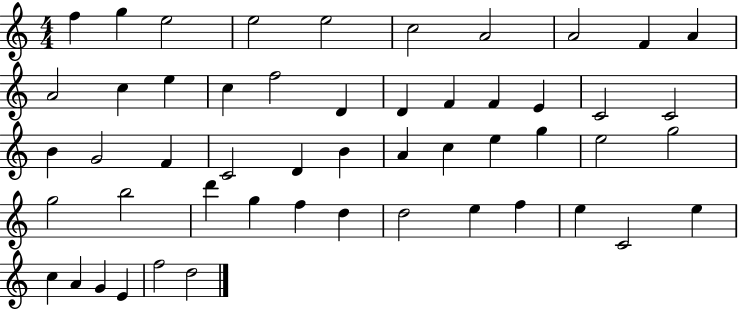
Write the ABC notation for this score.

X:1
T:
M:4/4
L:1/8
K:C
f2 g2 e4 | e4 e4 | c4 A4 | A4 F2 A2 |
A4 c2 e2 | c2 f4 D2 | D2 F2 F2 E2 | C4 C4 |
B2 G4 F2 | C4 D2 B2 | A2 c2 e2 g2 | e4 g4 |
g4 b4 | d'2 g2 f2 d2 | d4 e2 f2 | e2 C4 e2 |
c2 A2 G2 E2 | f4 d4 |]